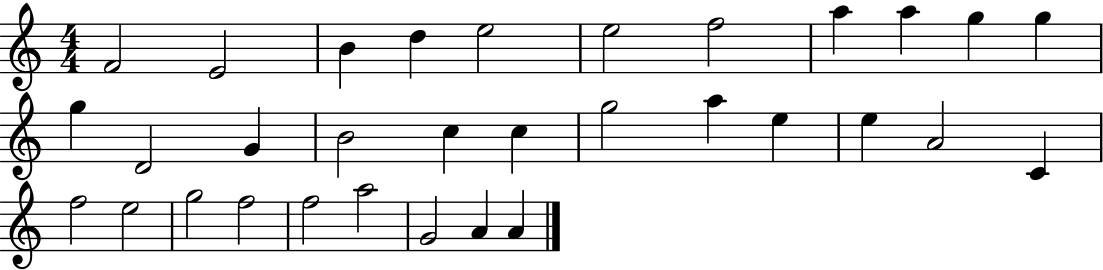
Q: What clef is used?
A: treble